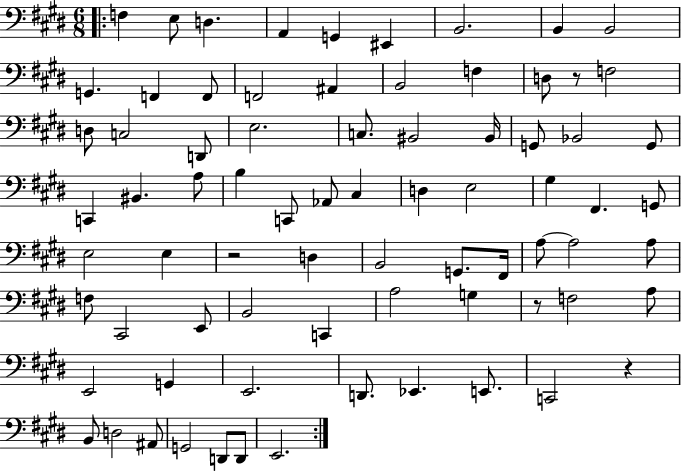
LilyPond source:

{
  \clef bass
  \numericTimeSignature
  \time 6/8
  \key e \major
  \repeat volta 2 { \bar ".|:" f4 e8 d4. | a,4 g,4 eis,4 | b,2. | b,4 b,2 | \break g,4. f,4 f,8 | f,2 ais,4 | b,2 f4 | d8 r8 f2 | \break d8 c2 d,8 | e2. | c8. bis,2 bis,16 | g,8 bes,2 g,8 | \break c,4 bis,4. a8 | b4 c,8 aes,8 cis4 | d4 e2 | gis4 fis,4. g,8 | \break e2 e4 | r2 d4 | b,2 g,8. fis,16 | a8~ a2 a8 | \break f8 cis,2 e,8 | b,2 c,4 | a2 g4 | r8 f2 a8 | \break e,2 g,4 | e,2. | d,8. ees,4. e,8. | c,2 r4 | \break b,8 d2 ais,8 | g,2 d,8 d,8 | e,2. | }
}